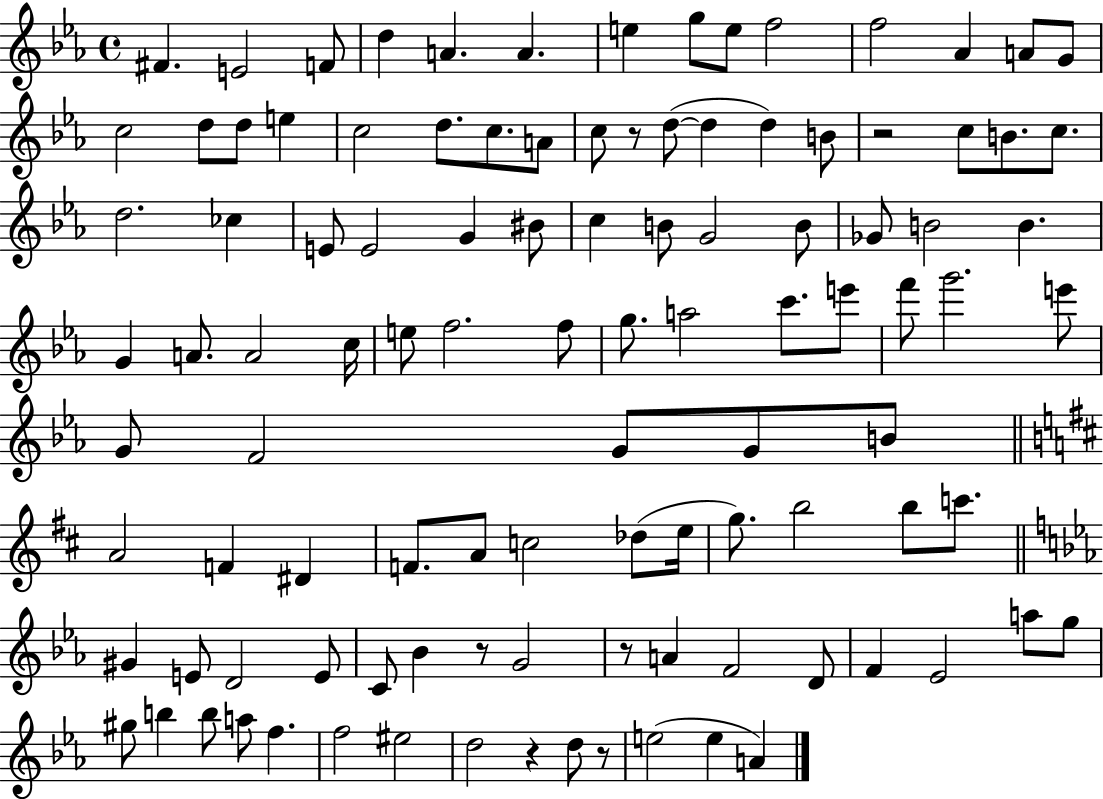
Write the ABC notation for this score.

X:1
T:
M:C
L:1/8
K:Eb
^F3 =E4 =F | d2 =A3 =A3 | =e2 g =e f4 | f4 A2 =A G |
c4 d d =e2 | c4 d3/2 c3/2 =A | c z (d- d2 d2) =B | z4 c =B3/2 c3/2 |
d6 _c2 | =E =E4 G2 ^B | c2 =B G4 =B | _G =B4 =B3 |
G2 =A3/2 =A4 c/2 | =e f6 f | g3/2 =a4 c'3/2 =e' | f' g'6 =e' |
G F4 G G =B ||
K:Bm
A4 =F2 ^D2 | =F3/2 A =c4 (_d e/2 | g3/2) b4 b =c'3/2 ||
K:Cm
^G2 =E D4 =E | C B2 z G4 | z =A2 F4 D | F2 E4 =a g |
^g =b2 =b =a f3 | f4 ^e4 | d4 z2 d z | (=e4 =e2 =A2) |]